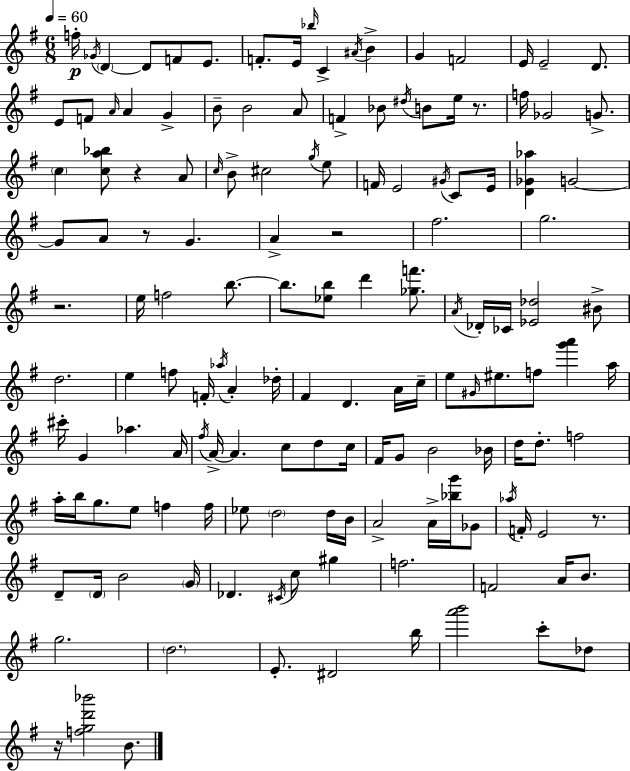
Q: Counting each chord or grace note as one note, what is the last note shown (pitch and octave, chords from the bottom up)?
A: B4